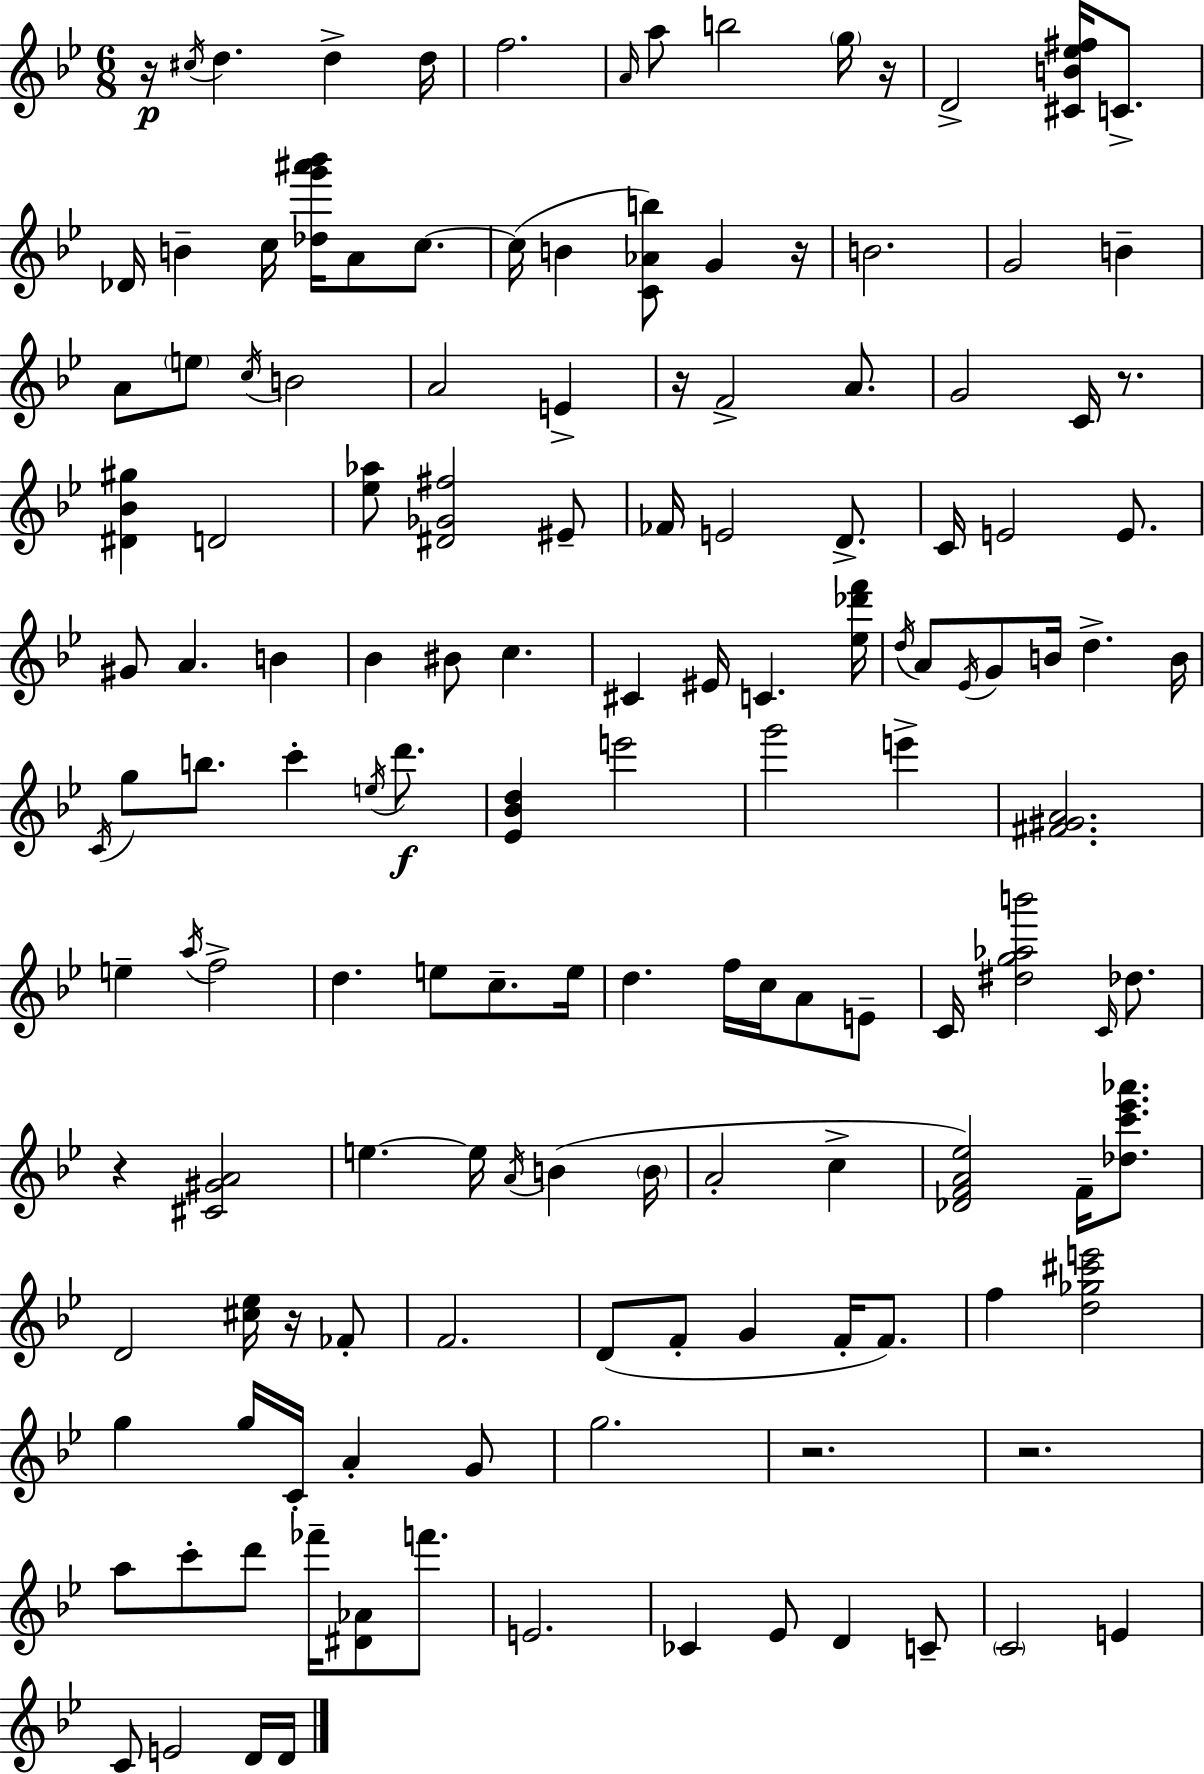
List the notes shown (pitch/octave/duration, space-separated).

R/s {C#5/s} D5/q. D5/q D5/s F5/h. {A4/s} A5/e B5/h G5/s R/s D4/h [C#4,B4,Eb5,F#5]/s C4/e. Db4/s B4/q C5/s [Db5,G6,A#6,Bb6]/s A4/e C5/e. C5/s B4/q [C4,Ab4,B5]/e G4/q R/s B4/h. G4/h B4/q A4/e E5/e {C5/s} B4/h A4/h E4/q R/s F4/h A4/e. G4/h C4/s R/e. [D#4,Bb4,G#5]/q D4/h [Eb5,Ab5]/e [D#4,Gb4,F#5]/h E#4/e Fb4/s E4/h D4/e. C4/s E4/h E4/e. G#4/e A4/q. B4/q Bb4/q B#4/e C5/q. C#4/q E#4/s C4/q. [Eb5,Db6,F6]/s {D5/s} A4/e {Eb4/s} G4/e B4/s D5/q. B4/s {C4/s} G5/e B5/e. C6/q {E5/s} D6/e. [Eb4,Bb4,D5]/q E6/h G6/h E6/q [F#4,G#4,A4]/h. E5/q {A5/s} F5/h D5/q. E5/e C5/e. E5/s D5/q. F5/s C5/s A4/e E4/e C4/s [D#5,G5,Ab5,B6]/h {C4/s} Db5/e. R/q [C#4,G#4,A4]/h E5/q. E5/s {A4/s} B4/q B4/s A4/h C5/q [Db4,F4,A4,Eb5]/h F4/s [Db5,C6,Eb6,Ab6]/e. D4/h [C#5,Eb5]/s R/s Fb4/e F4/h. D4/e F4/e G4/q F4/s F4/e. F5/q [D5,Gb5,C#6,E6]/h G5/q G5/s C4/s A4/q G4/e G5/h. R/h. R/h. A5/e C6/e D6/e Fb6/s [D#4,Ab4]/e F6/e. E4/h. Cb4/q Eb4/e D4/q C4/e C4/h E4/q C4/e E4/h D4/s D4/s